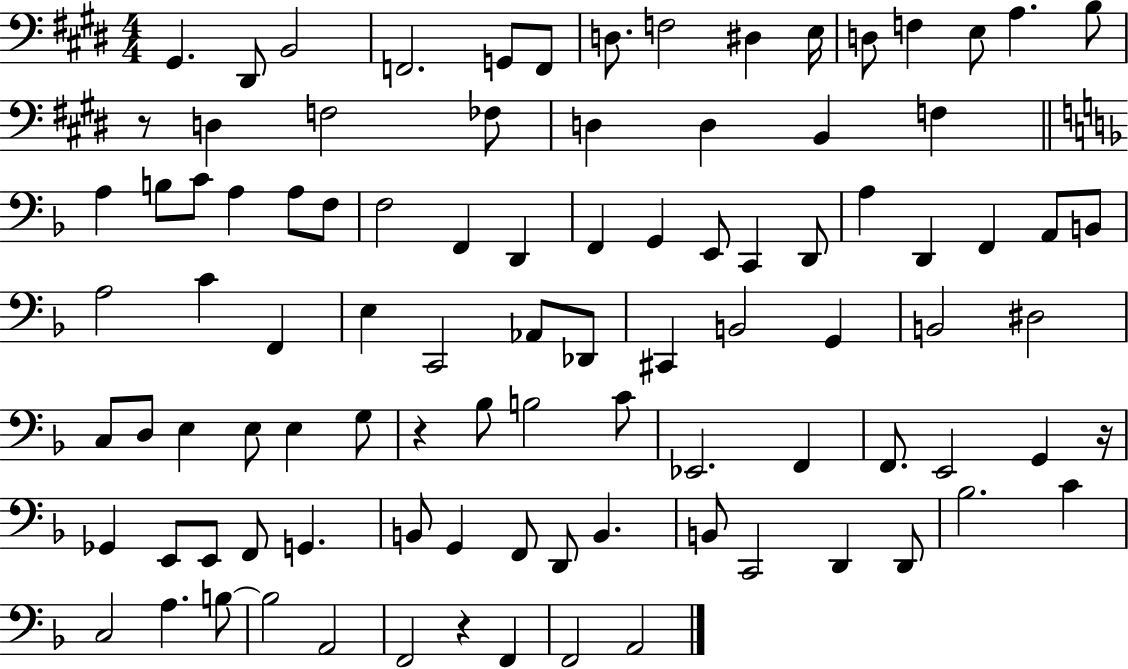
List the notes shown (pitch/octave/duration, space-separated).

G#2/q. D#2/e B2/h F2/h. G2/e F2/e D3/e. F3/h D#3/q E3/s D3/e F3/q E3/e A3/q. B3/e R/e D3/q F3/h Fb3/e D3/q D3/q B2/q F3/q A3/q B3/e C4/e A3/q A3/e F3/e F3/h F2/q D2/q F2/q G2/q E2/e C2/q D2/e A3/q D2/q F2/q A2/e B2/e A3/h C4/q F2/q E3/q C2/h Ab2/e Db2/e C#2/q B2/h G2/q B2/h D#3/h C3/e D3/e E3/q E3/e E3/q G3/e R/q Bb3/e B3/h C4/e Eb2/h. F2/q F2/e. E2/h G2/q R/s Gb2/q E2/e E2/e F2/e G2/q. B2/e G2/q F2/e D2/e B2/q. B2/e C2/h D2/q D2/e Bb3/h. C4/q C3/h A3/q. B3/e B3/h A2/h F2/h R/q F2/q F2/h A2/h